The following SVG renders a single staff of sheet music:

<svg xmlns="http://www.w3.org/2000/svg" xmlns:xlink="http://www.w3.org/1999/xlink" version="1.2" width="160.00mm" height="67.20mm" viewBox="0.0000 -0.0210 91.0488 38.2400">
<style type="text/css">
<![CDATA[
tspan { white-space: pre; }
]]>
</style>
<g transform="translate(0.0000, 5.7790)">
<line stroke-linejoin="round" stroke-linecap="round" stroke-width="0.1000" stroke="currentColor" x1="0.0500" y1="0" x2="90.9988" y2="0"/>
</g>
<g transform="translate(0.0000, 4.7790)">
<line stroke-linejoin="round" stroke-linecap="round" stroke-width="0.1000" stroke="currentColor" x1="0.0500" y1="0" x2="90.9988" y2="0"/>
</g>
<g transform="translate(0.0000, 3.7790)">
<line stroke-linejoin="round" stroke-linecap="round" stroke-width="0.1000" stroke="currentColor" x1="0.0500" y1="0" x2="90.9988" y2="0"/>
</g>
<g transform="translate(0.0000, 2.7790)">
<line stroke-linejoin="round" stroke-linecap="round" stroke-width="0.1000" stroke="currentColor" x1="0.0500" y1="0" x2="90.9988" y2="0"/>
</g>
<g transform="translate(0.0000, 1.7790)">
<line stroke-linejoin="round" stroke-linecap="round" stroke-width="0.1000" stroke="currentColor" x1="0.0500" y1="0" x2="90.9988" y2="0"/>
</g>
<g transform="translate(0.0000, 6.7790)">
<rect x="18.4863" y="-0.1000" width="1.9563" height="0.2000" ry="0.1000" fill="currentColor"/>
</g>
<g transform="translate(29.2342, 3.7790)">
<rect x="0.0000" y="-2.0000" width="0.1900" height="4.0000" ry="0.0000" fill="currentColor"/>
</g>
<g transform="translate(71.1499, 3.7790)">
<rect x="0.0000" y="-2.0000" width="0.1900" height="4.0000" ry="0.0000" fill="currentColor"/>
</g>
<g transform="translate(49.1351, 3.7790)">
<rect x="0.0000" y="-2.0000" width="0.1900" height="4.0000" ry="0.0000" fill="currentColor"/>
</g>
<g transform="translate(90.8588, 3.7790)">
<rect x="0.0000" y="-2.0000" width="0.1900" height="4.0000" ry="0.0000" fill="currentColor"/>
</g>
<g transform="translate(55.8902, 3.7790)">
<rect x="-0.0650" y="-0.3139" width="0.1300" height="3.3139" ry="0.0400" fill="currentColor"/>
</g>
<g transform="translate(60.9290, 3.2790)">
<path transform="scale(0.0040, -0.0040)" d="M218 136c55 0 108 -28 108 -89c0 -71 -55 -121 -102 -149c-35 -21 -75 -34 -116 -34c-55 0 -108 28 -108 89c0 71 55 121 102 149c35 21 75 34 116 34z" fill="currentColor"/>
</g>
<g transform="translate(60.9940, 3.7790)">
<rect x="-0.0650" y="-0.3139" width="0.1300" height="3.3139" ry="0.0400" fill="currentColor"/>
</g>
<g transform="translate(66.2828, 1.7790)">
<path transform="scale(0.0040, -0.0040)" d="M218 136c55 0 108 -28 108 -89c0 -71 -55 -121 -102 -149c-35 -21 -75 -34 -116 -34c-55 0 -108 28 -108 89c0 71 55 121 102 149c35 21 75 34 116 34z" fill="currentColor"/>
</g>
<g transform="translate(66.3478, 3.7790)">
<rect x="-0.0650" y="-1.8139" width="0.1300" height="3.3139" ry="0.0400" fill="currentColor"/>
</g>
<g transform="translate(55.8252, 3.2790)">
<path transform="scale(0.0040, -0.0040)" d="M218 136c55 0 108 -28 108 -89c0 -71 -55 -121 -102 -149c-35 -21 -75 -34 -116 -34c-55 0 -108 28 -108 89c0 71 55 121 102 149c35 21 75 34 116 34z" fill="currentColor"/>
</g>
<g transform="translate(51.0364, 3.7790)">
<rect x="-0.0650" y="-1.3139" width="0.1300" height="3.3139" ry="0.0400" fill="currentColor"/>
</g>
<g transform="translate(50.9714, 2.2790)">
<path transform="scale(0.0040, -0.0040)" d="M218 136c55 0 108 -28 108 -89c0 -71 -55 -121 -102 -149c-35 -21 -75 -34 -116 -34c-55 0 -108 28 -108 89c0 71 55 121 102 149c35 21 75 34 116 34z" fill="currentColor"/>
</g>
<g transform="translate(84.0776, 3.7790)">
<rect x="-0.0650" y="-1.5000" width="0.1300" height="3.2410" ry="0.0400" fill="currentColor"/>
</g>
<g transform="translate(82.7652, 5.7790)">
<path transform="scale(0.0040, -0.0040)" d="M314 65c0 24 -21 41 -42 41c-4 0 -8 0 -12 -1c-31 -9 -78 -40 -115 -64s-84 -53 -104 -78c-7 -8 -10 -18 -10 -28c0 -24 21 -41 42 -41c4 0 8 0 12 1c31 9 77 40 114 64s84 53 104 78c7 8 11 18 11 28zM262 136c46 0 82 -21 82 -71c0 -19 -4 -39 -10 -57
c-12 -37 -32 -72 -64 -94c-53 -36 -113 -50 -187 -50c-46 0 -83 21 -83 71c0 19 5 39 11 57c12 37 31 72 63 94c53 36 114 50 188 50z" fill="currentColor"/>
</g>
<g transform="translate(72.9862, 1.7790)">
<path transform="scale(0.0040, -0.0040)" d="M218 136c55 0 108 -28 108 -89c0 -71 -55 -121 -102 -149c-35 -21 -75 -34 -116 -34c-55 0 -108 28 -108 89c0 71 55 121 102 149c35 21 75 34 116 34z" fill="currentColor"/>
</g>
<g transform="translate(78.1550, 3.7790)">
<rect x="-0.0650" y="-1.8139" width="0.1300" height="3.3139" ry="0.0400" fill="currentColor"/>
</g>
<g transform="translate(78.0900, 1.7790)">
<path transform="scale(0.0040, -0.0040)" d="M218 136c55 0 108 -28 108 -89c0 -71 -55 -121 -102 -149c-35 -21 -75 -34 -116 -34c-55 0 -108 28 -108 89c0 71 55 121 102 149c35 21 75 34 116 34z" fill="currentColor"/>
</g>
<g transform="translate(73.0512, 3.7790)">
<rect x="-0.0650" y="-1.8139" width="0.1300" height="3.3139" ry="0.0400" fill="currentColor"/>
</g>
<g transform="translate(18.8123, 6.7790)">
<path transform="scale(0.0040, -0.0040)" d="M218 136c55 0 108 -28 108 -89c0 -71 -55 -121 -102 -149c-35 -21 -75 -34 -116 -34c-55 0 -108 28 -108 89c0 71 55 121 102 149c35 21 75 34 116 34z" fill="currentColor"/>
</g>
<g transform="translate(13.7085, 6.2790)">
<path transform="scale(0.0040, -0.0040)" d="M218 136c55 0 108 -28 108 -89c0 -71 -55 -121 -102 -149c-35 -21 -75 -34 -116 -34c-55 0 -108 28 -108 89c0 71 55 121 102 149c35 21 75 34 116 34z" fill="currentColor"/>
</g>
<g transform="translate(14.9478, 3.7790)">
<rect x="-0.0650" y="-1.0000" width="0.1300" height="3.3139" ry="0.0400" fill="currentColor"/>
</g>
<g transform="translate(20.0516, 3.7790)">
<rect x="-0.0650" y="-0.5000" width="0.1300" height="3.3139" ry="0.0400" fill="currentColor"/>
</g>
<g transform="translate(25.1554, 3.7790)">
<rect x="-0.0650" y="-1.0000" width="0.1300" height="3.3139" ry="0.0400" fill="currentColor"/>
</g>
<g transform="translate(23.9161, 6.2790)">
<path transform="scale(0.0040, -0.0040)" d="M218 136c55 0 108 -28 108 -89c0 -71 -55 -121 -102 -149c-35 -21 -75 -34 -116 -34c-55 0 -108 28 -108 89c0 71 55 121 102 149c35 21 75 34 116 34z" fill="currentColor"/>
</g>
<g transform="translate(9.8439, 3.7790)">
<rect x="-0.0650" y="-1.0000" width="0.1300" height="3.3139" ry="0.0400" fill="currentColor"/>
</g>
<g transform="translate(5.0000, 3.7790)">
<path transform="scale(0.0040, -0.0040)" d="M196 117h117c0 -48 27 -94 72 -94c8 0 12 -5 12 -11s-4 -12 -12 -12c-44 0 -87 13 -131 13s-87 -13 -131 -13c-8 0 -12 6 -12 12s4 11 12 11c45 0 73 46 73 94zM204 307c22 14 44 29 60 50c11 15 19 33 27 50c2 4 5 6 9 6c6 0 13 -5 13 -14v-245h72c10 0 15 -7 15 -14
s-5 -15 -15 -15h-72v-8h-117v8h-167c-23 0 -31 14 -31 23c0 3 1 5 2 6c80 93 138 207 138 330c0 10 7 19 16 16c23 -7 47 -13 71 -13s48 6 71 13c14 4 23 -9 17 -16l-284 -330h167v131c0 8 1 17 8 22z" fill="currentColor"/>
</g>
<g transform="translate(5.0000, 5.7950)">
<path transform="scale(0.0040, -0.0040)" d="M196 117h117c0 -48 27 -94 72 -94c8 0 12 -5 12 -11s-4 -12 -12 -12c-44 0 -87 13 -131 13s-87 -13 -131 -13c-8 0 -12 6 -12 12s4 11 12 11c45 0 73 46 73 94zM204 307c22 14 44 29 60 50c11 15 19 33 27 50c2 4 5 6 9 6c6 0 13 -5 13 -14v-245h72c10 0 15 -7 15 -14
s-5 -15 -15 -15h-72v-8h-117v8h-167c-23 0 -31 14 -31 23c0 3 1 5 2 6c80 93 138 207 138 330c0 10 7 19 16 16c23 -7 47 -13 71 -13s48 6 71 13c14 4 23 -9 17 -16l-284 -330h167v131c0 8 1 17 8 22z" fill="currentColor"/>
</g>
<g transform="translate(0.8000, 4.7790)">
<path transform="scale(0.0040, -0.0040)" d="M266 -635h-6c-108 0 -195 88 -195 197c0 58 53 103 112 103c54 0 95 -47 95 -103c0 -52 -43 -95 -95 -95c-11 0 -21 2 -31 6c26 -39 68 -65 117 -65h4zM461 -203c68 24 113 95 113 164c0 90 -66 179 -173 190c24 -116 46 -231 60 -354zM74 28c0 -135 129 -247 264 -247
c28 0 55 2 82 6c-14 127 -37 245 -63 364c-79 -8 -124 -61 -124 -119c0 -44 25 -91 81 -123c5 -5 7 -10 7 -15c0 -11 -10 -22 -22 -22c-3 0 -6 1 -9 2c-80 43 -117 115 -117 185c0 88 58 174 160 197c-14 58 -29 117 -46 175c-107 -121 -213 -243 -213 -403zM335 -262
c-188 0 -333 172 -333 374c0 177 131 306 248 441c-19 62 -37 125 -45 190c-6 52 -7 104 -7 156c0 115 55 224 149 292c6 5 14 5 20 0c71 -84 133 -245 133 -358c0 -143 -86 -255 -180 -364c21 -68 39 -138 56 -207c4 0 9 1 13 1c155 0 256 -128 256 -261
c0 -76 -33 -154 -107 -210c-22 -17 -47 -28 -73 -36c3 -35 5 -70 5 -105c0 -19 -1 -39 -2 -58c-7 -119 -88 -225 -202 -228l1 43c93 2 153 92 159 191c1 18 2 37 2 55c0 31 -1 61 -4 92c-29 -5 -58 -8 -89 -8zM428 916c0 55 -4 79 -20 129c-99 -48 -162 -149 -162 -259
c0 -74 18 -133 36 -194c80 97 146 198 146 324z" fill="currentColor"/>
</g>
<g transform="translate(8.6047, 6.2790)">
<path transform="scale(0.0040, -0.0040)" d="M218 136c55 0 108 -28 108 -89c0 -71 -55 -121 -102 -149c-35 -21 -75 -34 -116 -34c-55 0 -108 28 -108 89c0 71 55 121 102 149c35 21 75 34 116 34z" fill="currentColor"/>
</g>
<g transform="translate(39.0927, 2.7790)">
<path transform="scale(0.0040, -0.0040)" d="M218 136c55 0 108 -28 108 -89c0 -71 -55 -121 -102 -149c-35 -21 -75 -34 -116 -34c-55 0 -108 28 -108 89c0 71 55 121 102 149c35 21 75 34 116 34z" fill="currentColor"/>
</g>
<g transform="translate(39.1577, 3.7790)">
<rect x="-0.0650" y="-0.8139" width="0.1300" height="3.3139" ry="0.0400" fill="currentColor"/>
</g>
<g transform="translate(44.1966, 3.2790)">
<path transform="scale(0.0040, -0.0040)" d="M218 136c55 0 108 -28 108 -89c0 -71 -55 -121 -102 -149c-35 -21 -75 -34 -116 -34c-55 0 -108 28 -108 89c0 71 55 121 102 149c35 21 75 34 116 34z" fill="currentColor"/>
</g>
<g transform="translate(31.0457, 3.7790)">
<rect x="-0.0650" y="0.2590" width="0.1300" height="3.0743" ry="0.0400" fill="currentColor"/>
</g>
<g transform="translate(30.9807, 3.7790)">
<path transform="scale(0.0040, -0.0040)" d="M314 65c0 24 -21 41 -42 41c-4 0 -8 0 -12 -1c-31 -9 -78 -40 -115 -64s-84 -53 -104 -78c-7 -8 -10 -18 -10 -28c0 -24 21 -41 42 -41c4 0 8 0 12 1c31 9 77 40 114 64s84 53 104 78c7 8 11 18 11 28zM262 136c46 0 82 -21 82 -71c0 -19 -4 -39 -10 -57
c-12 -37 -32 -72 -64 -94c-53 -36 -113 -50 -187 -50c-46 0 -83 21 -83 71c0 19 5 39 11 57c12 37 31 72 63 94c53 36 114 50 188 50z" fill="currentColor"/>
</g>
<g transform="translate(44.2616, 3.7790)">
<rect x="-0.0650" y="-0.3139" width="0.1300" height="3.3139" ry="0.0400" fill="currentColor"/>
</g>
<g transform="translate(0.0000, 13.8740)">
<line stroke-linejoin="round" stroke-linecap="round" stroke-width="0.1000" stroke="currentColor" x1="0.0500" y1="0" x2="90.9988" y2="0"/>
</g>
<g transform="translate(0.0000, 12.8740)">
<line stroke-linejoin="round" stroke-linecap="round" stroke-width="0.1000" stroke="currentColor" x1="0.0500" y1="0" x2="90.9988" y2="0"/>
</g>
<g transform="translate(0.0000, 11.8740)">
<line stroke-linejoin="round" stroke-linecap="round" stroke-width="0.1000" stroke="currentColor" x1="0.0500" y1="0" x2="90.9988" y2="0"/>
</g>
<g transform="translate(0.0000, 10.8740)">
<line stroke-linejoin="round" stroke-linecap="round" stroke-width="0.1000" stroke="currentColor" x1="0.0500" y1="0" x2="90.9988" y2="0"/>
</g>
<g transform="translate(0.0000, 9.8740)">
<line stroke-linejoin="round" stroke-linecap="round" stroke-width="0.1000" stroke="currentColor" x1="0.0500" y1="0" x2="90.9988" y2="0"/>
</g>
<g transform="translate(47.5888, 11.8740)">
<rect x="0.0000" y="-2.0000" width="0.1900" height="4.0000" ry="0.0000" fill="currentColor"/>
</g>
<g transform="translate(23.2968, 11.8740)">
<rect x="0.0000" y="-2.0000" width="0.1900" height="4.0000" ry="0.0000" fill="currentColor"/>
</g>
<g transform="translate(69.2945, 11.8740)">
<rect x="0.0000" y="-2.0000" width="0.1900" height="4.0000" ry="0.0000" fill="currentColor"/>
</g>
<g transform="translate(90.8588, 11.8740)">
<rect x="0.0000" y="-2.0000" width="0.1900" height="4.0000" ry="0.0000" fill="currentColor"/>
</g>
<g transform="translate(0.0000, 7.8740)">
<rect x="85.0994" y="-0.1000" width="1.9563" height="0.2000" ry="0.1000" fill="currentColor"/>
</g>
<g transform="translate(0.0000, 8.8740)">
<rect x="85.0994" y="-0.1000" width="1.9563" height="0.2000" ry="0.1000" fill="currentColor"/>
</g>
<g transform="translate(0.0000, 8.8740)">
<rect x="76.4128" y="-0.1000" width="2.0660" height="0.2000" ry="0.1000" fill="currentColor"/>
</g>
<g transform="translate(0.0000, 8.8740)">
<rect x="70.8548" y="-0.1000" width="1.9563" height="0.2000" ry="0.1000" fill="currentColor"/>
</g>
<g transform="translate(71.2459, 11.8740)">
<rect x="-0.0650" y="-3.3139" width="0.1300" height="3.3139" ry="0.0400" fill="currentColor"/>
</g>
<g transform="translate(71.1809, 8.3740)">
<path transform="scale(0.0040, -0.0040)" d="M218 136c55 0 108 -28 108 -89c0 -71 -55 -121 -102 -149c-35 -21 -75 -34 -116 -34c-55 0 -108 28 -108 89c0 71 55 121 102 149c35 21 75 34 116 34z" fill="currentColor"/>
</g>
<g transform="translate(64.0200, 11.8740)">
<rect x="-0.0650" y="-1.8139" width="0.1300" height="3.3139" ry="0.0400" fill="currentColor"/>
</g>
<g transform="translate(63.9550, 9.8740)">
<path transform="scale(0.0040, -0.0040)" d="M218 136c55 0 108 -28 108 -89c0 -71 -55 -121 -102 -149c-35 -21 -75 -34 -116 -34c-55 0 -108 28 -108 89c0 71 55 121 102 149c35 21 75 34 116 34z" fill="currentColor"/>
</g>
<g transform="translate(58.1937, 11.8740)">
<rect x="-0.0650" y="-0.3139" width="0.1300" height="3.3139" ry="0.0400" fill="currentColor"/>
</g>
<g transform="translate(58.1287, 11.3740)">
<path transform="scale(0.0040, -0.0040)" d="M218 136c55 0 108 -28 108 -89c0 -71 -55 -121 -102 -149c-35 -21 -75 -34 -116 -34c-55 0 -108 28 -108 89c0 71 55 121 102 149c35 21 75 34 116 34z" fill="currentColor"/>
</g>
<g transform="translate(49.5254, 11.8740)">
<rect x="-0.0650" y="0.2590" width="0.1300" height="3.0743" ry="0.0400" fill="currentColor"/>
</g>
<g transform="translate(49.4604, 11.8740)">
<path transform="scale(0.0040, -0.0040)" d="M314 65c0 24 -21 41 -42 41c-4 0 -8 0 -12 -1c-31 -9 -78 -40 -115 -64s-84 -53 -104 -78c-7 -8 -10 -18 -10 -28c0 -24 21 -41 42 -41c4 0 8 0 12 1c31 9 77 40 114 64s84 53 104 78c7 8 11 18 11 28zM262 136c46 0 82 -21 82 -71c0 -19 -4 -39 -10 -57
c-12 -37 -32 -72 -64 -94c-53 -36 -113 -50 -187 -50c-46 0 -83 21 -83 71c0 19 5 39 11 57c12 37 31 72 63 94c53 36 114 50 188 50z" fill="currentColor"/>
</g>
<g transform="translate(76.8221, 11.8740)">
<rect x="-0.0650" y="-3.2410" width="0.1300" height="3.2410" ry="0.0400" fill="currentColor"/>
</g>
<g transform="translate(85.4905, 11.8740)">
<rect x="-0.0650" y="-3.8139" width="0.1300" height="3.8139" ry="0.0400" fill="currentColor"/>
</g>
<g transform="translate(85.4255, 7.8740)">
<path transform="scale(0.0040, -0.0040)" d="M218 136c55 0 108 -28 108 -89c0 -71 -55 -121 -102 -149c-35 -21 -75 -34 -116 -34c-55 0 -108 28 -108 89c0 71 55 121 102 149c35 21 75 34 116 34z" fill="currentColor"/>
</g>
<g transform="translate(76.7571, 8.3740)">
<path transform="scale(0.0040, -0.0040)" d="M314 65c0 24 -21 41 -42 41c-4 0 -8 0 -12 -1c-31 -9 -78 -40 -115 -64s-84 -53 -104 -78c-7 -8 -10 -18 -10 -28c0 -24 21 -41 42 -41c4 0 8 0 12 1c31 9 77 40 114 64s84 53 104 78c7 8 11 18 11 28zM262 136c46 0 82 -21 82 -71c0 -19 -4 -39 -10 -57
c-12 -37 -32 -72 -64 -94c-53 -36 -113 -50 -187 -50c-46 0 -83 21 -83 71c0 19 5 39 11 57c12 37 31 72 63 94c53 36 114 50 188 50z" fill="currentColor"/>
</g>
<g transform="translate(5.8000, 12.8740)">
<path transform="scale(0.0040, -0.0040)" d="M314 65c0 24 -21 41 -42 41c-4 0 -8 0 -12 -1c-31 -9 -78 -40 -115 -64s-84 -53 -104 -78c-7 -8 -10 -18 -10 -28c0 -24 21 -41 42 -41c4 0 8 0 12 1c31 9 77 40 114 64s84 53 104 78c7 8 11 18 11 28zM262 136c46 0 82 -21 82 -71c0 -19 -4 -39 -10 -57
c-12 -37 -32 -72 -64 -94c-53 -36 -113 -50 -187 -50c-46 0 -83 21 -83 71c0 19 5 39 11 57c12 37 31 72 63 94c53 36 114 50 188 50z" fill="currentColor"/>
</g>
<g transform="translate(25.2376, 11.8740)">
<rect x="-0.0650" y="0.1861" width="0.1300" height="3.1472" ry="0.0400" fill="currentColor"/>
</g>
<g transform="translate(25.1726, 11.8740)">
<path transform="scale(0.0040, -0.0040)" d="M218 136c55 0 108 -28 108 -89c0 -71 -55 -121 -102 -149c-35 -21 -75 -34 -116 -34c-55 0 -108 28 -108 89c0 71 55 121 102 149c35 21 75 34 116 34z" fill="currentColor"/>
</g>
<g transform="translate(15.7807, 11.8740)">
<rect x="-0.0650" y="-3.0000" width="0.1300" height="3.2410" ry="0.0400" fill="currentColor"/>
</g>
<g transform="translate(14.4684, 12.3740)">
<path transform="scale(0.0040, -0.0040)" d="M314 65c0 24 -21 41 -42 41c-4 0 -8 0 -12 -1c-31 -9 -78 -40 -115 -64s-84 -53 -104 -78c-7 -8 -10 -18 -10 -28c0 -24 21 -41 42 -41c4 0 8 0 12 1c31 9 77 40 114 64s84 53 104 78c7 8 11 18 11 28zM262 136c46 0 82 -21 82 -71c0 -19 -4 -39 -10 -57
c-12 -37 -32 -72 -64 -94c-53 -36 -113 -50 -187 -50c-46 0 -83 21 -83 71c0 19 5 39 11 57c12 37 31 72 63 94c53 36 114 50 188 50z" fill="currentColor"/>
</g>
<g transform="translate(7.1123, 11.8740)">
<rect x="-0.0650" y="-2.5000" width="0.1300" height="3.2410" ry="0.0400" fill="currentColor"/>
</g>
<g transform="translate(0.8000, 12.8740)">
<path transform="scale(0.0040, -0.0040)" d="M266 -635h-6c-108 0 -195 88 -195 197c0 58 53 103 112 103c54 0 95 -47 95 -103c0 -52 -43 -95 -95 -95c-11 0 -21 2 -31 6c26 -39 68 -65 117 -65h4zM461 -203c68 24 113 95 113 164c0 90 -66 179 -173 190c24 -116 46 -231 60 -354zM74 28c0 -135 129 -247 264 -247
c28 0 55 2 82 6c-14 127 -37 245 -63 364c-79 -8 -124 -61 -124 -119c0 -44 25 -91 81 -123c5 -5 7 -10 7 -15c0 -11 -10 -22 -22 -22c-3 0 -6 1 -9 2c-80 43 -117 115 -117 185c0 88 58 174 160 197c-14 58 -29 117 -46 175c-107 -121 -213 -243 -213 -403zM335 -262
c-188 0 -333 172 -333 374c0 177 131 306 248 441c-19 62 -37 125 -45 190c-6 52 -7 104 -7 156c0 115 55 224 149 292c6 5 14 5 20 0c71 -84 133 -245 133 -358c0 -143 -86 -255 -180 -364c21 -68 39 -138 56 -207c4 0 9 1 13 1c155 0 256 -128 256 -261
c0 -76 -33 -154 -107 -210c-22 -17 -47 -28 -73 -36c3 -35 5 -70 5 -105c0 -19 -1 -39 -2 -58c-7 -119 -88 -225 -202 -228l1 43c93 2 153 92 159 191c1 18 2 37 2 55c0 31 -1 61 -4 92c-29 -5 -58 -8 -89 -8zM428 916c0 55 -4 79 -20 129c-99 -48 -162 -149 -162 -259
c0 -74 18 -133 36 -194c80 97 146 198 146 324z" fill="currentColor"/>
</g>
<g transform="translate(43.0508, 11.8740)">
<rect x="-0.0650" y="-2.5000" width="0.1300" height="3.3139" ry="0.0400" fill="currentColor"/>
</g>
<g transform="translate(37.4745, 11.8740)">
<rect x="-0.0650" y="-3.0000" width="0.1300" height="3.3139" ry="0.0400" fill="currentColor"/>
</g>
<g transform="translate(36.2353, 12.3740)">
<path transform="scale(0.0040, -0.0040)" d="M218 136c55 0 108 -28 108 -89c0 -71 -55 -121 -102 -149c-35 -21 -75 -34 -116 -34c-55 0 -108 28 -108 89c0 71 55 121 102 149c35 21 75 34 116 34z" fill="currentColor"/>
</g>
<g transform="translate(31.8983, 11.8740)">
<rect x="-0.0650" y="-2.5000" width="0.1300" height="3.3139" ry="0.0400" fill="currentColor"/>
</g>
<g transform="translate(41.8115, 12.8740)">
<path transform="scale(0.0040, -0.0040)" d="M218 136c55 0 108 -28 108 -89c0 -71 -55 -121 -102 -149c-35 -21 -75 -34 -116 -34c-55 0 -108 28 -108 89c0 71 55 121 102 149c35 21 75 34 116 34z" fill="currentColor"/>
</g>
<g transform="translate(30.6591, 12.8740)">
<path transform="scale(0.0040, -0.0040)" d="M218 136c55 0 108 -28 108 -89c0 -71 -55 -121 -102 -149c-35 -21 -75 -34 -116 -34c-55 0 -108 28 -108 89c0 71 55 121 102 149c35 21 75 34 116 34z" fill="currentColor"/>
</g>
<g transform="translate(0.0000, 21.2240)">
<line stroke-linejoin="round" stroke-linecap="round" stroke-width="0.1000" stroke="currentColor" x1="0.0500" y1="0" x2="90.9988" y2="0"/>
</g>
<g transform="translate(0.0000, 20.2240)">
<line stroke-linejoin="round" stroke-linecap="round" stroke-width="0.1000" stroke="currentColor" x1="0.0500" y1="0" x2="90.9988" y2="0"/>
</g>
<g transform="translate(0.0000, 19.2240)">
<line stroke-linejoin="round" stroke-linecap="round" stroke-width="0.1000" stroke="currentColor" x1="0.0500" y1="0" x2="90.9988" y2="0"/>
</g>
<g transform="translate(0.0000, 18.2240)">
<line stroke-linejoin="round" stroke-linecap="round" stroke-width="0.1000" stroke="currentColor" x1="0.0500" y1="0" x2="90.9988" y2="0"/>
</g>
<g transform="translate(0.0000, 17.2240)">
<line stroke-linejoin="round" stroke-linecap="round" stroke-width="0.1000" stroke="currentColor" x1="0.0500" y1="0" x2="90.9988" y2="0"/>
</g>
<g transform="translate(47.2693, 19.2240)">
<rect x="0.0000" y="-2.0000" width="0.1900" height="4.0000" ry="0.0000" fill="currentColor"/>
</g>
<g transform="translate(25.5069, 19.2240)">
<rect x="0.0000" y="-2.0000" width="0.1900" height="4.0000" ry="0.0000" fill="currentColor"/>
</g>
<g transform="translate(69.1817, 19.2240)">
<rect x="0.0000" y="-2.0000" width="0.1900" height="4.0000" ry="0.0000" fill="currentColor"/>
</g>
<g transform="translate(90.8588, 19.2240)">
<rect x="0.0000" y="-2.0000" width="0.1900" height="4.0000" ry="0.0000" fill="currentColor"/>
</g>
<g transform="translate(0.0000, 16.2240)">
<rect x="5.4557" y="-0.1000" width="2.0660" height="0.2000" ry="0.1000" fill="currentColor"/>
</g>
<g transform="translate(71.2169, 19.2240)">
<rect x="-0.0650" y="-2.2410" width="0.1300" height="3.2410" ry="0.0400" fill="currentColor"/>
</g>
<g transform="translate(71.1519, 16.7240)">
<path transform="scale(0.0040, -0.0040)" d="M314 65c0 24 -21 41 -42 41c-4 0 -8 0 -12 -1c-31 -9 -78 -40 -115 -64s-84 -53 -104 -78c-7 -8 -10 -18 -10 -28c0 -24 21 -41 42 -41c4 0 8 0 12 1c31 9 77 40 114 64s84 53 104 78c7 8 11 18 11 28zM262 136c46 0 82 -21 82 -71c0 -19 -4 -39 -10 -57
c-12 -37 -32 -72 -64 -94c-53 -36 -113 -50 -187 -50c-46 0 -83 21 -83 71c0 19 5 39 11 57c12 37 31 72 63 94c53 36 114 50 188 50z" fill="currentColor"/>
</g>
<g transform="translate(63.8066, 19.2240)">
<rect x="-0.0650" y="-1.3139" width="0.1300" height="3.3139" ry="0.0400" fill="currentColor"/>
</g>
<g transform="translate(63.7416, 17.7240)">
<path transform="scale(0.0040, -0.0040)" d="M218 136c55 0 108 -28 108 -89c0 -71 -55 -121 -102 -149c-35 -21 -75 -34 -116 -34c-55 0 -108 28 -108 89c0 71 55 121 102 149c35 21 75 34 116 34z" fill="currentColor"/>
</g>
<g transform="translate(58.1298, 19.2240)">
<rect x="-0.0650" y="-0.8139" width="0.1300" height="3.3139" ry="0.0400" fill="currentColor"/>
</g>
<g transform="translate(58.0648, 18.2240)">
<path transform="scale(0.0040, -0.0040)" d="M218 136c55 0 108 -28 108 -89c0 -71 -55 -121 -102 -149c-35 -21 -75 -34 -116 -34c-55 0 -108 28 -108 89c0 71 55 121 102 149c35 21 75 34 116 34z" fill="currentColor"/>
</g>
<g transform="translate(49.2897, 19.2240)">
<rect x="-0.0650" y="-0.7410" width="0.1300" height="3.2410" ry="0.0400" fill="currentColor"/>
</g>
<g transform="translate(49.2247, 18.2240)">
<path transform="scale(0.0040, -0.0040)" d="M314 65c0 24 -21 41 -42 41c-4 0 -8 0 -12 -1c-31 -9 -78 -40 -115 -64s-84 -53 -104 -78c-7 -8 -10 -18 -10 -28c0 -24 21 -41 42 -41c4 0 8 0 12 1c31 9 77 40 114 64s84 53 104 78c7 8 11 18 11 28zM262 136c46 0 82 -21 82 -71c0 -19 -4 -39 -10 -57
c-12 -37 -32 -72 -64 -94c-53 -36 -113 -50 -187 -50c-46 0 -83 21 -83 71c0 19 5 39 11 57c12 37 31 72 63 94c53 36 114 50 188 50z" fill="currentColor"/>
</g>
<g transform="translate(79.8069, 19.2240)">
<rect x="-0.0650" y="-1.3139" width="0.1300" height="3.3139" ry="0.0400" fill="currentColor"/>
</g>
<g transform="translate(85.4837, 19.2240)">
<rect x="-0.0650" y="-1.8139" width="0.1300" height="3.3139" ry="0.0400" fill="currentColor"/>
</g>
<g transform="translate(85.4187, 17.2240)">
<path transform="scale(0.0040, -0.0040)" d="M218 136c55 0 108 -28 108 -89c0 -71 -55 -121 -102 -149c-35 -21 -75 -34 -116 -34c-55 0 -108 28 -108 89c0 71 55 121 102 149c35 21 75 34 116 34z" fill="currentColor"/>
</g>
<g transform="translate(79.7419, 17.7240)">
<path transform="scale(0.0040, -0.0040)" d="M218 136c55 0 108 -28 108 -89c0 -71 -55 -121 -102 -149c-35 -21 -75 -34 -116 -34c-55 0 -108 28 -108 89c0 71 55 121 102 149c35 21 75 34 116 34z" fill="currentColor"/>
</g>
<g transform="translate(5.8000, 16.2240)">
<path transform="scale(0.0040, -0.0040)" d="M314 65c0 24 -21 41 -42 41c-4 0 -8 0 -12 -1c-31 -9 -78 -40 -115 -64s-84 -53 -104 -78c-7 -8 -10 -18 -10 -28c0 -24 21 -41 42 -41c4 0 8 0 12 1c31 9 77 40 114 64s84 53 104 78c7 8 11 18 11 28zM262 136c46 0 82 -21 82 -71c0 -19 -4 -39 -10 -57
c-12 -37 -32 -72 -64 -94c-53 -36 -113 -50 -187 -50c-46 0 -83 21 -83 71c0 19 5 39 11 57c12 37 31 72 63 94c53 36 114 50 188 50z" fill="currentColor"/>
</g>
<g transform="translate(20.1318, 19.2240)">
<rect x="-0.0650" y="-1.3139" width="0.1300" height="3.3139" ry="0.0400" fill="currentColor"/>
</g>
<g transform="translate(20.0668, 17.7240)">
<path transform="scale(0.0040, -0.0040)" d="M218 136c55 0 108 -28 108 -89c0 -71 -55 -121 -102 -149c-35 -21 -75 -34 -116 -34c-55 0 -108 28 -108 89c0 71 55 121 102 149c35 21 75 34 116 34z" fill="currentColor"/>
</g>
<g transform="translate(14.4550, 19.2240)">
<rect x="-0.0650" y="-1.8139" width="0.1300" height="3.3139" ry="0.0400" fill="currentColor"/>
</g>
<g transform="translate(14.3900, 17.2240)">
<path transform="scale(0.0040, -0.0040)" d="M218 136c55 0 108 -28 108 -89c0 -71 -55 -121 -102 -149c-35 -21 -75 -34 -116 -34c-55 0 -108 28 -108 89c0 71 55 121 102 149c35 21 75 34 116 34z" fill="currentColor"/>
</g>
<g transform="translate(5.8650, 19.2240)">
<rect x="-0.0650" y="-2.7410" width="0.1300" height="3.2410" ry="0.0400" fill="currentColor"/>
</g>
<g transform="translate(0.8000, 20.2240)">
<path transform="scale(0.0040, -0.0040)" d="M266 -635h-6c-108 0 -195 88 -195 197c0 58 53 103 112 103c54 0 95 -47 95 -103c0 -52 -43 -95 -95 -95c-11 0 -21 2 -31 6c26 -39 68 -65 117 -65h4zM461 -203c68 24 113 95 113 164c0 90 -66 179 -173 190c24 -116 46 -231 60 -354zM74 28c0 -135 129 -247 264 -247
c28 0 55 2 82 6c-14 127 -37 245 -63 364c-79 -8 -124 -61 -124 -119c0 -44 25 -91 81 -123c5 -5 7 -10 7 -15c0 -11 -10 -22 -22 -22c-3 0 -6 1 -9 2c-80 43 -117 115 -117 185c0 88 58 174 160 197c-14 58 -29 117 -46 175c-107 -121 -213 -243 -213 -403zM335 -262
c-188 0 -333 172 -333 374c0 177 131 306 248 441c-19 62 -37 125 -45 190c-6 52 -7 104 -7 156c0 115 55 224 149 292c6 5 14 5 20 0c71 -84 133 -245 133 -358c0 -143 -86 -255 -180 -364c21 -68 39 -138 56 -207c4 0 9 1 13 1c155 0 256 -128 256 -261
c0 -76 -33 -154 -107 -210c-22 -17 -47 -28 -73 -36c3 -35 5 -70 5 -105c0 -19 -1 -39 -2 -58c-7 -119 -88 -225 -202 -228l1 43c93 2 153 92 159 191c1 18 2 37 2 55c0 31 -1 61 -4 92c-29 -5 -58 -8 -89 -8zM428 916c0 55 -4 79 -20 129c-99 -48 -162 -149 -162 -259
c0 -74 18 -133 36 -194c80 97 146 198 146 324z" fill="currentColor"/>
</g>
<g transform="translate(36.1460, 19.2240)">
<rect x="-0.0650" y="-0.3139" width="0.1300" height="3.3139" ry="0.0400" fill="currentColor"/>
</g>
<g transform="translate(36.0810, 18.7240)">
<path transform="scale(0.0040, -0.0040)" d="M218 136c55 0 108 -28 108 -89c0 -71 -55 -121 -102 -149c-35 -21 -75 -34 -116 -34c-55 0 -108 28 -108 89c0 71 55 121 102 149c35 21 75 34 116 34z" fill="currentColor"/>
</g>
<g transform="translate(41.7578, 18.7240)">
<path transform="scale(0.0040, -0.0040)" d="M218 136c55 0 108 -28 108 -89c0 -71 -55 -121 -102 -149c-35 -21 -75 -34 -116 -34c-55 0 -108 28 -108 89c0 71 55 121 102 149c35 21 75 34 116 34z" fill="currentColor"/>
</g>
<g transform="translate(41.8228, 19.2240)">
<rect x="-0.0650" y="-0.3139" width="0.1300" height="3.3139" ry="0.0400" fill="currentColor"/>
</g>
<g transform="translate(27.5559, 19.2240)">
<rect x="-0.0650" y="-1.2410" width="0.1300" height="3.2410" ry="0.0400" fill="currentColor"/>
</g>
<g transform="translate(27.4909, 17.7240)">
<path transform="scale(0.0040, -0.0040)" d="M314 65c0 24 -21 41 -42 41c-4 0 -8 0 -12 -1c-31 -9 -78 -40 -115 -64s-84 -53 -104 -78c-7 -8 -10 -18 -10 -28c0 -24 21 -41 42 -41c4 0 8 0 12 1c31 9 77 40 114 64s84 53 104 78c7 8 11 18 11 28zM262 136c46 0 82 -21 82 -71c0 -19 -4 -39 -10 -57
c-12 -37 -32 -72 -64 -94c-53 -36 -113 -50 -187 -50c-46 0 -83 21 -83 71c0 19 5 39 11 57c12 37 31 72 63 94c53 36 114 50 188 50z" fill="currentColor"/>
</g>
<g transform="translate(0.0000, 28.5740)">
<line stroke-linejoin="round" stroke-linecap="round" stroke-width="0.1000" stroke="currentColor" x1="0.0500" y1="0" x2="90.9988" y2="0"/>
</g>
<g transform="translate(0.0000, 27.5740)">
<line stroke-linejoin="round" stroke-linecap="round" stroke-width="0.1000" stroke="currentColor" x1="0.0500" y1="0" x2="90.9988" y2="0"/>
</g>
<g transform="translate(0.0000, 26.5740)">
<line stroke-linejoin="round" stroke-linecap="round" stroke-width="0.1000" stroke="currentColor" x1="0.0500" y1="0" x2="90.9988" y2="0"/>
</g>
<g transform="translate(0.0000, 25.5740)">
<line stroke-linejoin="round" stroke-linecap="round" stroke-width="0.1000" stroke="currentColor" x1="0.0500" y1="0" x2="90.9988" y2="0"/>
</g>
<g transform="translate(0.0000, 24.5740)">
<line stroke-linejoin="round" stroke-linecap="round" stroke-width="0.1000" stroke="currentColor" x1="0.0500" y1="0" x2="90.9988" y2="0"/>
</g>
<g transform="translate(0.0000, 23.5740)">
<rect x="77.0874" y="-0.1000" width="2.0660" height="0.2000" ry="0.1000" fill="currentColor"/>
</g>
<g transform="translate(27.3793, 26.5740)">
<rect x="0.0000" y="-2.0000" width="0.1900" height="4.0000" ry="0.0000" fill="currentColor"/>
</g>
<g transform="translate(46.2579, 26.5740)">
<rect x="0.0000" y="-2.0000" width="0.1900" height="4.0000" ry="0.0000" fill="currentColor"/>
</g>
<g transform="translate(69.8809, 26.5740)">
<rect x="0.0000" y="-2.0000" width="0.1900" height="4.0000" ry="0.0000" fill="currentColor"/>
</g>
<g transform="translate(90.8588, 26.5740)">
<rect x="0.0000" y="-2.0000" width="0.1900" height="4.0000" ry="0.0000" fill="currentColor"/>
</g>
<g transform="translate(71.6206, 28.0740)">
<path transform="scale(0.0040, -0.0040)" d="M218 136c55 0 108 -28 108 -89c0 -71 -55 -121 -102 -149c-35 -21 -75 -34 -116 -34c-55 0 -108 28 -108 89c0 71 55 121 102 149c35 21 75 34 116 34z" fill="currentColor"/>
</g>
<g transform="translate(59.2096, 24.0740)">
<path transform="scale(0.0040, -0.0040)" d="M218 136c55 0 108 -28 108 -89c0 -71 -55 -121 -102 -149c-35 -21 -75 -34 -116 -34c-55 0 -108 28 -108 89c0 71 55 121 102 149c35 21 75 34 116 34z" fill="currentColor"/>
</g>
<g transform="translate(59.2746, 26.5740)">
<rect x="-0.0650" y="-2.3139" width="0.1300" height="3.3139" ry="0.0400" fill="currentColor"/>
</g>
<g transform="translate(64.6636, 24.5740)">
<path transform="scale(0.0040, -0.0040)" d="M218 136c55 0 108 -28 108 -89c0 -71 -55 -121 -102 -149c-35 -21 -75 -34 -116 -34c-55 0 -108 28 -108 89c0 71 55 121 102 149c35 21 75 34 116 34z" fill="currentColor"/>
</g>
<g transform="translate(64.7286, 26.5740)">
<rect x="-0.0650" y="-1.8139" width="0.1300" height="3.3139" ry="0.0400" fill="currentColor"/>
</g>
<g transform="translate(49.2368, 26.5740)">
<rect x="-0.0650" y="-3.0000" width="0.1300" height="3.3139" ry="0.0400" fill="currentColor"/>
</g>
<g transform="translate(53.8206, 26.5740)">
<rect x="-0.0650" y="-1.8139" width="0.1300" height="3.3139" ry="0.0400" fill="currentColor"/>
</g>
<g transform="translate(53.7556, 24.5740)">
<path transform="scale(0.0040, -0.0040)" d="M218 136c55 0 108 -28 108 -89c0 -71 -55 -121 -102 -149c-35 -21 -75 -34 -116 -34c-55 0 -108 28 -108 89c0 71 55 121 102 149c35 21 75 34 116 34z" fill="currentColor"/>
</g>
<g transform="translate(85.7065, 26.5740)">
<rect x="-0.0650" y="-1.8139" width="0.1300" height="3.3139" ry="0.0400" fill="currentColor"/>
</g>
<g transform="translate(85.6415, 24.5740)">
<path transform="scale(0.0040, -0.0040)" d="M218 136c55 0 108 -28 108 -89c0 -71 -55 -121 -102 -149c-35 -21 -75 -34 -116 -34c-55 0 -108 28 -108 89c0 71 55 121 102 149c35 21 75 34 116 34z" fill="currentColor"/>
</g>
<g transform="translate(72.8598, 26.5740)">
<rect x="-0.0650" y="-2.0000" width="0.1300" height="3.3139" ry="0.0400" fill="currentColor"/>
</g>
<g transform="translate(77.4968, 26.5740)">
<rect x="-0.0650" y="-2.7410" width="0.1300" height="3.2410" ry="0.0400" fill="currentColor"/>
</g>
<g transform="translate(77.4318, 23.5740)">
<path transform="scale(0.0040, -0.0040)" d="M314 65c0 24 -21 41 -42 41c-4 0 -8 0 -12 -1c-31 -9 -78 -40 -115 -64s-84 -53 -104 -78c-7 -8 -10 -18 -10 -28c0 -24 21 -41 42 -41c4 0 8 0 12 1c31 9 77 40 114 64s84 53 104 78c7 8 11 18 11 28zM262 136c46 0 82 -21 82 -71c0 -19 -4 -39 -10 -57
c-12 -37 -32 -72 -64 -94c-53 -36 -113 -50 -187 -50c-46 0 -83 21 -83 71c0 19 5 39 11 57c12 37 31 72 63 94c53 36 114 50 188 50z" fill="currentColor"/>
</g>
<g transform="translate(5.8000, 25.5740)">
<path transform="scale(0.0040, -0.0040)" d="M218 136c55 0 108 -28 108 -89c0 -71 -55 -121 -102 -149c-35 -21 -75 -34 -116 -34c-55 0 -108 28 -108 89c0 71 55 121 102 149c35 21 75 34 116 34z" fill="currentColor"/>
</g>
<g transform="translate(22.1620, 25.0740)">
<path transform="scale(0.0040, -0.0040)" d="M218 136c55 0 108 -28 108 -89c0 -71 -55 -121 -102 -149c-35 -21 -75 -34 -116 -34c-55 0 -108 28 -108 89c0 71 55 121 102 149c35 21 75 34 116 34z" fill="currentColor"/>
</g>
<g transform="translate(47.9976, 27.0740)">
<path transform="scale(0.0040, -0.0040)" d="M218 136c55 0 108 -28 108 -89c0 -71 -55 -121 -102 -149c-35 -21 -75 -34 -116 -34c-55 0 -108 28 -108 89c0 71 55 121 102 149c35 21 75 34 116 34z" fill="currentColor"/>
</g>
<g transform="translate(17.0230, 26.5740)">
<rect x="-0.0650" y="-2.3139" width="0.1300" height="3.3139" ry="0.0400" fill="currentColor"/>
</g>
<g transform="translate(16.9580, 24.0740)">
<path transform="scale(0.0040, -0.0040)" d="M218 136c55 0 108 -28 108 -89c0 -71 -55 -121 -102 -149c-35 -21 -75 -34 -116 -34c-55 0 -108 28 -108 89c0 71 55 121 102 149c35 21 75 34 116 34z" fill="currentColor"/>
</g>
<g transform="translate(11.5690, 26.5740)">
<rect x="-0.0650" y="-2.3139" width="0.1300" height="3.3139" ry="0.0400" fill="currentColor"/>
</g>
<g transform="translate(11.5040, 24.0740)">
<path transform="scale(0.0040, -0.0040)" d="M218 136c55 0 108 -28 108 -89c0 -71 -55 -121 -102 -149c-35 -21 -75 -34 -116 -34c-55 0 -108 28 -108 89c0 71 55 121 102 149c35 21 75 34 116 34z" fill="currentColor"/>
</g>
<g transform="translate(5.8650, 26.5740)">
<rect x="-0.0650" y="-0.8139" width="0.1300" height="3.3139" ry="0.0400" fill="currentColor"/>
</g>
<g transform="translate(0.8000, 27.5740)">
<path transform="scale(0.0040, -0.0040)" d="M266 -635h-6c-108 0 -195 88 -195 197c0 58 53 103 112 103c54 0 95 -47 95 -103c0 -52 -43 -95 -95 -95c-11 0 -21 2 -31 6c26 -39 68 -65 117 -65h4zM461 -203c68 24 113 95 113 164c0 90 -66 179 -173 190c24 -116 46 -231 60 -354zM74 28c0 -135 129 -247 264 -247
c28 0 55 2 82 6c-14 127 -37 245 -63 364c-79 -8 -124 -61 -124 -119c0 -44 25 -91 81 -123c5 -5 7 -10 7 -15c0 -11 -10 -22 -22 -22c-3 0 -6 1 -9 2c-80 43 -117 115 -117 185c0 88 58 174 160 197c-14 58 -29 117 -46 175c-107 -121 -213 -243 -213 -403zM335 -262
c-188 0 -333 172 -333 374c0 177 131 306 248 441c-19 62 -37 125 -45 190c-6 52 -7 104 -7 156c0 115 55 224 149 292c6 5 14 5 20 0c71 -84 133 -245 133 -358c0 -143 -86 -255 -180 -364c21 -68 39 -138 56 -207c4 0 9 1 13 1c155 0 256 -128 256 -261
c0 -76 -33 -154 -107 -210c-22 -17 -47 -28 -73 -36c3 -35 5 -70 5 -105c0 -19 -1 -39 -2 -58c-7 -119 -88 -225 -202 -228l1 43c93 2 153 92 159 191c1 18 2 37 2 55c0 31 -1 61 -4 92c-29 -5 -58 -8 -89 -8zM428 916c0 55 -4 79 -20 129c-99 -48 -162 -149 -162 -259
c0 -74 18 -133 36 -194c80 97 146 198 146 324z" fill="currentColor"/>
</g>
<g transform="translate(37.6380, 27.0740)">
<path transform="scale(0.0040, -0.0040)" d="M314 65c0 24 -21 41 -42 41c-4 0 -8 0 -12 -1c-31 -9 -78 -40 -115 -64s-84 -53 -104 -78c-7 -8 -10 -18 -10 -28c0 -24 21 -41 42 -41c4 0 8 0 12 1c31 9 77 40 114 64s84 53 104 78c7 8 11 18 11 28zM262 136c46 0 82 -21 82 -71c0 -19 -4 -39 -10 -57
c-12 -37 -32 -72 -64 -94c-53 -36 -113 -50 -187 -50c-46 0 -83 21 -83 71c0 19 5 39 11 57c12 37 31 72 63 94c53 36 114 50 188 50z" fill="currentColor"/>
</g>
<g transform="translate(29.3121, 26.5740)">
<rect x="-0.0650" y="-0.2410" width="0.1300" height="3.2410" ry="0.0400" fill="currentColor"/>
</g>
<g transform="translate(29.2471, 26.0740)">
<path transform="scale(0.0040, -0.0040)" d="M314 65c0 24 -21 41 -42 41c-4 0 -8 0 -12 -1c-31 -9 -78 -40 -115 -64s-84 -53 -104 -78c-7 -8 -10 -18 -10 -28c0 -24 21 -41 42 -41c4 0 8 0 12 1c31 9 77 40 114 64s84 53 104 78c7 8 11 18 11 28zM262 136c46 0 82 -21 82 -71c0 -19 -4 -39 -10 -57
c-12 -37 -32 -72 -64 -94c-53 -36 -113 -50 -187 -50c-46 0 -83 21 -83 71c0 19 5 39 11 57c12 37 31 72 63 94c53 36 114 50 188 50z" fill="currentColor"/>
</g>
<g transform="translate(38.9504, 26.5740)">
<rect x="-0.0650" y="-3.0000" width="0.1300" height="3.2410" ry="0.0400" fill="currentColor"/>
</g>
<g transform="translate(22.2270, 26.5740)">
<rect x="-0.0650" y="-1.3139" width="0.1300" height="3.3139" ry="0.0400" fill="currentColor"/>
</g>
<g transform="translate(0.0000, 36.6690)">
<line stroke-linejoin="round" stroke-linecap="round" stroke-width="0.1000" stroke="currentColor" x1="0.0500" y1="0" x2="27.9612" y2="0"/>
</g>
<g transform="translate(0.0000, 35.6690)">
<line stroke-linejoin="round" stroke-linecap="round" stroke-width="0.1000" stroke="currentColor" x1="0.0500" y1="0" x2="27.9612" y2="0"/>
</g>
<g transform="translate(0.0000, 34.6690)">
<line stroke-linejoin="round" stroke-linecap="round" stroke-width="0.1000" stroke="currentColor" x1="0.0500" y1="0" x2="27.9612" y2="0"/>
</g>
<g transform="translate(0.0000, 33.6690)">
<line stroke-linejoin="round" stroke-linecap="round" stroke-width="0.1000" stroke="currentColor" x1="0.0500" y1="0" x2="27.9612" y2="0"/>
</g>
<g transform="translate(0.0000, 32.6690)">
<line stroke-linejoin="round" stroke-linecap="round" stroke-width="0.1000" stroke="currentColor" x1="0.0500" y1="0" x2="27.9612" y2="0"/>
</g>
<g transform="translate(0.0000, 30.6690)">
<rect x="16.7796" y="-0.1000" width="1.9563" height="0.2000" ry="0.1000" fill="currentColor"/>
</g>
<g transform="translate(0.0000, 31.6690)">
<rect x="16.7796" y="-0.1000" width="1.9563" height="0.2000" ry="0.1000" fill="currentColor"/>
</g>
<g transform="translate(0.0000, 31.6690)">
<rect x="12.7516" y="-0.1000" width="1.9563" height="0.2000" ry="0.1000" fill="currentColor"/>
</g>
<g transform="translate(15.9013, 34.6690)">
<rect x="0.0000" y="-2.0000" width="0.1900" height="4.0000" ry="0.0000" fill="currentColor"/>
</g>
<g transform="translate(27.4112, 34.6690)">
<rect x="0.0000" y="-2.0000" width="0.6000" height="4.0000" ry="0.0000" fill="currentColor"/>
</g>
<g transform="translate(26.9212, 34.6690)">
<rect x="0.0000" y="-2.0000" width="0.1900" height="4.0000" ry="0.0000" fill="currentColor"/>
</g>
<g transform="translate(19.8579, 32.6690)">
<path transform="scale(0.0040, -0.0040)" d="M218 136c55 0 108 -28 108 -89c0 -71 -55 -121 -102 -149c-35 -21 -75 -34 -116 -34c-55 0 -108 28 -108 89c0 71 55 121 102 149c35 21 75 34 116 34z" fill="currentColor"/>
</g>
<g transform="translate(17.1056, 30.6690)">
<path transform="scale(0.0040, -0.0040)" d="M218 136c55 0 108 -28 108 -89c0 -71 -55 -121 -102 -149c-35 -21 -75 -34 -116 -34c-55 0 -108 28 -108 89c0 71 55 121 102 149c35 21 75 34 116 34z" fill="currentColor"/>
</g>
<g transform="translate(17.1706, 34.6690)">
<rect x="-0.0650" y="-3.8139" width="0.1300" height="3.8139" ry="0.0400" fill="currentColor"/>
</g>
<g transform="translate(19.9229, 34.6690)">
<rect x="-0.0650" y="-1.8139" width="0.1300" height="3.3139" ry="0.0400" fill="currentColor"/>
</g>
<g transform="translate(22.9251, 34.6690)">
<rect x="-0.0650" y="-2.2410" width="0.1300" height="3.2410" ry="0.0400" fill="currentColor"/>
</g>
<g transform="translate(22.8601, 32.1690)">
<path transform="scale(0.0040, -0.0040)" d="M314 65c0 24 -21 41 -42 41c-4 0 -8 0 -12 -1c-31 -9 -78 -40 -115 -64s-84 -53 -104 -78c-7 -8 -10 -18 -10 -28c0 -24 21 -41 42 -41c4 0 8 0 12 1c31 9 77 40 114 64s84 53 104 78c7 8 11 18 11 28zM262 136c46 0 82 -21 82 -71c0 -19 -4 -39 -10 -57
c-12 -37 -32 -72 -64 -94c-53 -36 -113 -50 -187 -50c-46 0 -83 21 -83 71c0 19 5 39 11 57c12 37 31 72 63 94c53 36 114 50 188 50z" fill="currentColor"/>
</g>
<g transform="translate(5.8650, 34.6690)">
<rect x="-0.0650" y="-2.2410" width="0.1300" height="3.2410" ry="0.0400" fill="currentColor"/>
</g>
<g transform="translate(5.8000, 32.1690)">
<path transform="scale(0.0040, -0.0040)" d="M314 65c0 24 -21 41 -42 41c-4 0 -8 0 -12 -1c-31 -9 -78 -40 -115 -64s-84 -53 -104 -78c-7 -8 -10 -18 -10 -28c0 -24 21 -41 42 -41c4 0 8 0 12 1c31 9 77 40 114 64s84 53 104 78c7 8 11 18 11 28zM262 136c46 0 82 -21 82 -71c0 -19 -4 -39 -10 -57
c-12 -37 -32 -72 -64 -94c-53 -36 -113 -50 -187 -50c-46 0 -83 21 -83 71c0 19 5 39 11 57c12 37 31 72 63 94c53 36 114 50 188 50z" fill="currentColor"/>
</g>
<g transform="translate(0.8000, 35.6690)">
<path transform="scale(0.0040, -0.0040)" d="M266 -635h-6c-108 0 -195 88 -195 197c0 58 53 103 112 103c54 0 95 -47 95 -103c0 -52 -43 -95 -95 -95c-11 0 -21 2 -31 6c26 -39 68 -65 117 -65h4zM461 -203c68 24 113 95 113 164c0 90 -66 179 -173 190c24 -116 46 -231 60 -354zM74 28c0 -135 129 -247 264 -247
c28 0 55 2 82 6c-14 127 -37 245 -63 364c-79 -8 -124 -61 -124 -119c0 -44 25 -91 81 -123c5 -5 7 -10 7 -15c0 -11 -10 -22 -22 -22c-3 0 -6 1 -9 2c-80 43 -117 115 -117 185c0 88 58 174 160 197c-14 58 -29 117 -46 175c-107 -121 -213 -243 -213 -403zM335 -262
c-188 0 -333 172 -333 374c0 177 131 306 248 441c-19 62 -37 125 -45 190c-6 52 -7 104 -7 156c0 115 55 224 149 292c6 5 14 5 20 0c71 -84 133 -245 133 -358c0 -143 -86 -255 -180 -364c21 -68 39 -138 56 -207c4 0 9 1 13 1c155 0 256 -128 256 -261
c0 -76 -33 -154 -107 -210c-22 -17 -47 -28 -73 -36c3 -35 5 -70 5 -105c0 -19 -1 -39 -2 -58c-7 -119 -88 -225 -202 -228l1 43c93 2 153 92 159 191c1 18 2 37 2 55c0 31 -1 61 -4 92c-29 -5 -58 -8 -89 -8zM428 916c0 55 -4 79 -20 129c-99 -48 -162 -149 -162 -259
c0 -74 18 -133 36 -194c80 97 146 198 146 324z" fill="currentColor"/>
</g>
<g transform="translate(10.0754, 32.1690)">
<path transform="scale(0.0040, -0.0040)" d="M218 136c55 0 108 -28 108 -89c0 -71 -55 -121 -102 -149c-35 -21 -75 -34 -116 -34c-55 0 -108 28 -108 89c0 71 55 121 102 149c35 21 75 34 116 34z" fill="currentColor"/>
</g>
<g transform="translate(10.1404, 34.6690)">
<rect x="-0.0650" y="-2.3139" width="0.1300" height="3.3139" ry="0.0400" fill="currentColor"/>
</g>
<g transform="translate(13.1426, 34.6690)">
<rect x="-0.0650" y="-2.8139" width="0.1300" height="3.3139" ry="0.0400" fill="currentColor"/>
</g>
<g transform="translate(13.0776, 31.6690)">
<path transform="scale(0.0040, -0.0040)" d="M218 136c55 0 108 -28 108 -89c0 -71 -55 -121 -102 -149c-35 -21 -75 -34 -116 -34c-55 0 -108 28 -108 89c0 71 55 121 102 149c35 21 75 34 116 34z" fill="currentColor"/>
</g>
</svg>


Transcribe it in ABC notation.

X:1
T:
M:4/4
L:1/8
K:C
D2 D2 C2 D2 | B4 d2 c2 | e2 c2 c2 f2 | f2 f2 E4 |
G4 A4 | B2 G2 A2 G2 | B4 c2 f2 | b2 b4 c'2 |
a4 f2 e2 | e4 c2 c2 | d4 d2 e2 | g4 e2 f2 |
d2 g2 g2 e2 | c4 A4 | A2 f2 g2 f2 | F2 a4 f2 |
g4 g2 a2 | c'2 f2 g4 |]